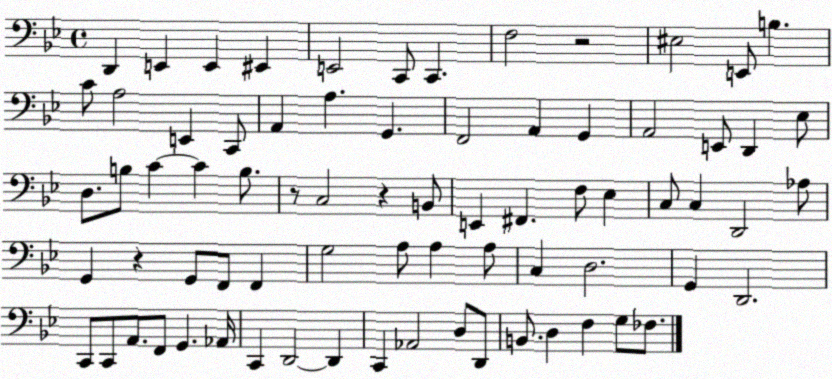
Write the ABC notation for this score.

X:1
T:
M:C
L:1/8
K:Bb clef=bass
D,,2 =E,,2 =E,,2 ^E,,2 | =E,,4 C,, C,,3 | F,4 z4 | ^E,4 =E,, =B,3 |
C A,4 =E,,2 C,, | A,,2 A,3 G,,3 | F,,4 A,,2 G,,2 | A,,4 =E,, D,,2 _E, |
D,3/2 =B, C2- C2 =B,3/2 | z C,4 z2 =B,, | =E,,2 ^F,,3 =F, _E,2 | C, C,2 D,,4 _A, |
G,,2 z2 G,, F,, F,,2 | G,4 A, A,2 A, | C,2 D,6 | G,,2 D,,6 |
C,, C,, A,,3/2 F,, G,,3 _A,,/2 | C,,2 D,,4- D,,2 | C,,2 _A,,4 D, D,, | =B,,3/2 D,2 F,2 G, _F,3/2 |]